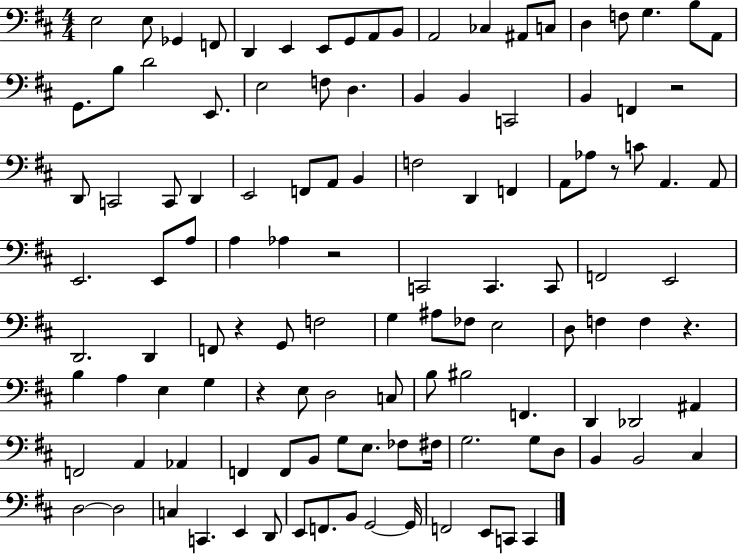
E3/h E3/e Gb2/q F2/e D2/q E2/q E2/e G2/e A2/e B2/e A2/h Cb3/q A#2/e C3/e D3/q F3/e G3/q. B3/e A2/e G2/e. B3/e D4/h E2/e. E3/h F3/e D3/q. B2/q B2/q C2/h B2/q F2/q R/h D2/e C2/h C2/e D2/q E2/h F2/e A2/e B2/q F3/h D2/q F2/q A2/e Ab3/e R/e C4/e A2/q. A2/e E2/h. E2/e A3/e A3/q Ab3/q R/h C2/h C2/q. C2/e F2/h E2/h D2/h. D2/q F2/e R/q G2/e F3/h G3/q A#3/e Fb3/e E3/h D3/e F3/q F3/q R/q. B3/q A3/q E3/q G3/q R/q E3/e D3/h C3/e B3/e B#3/h F2/q. D2/q Db2/h A#2/q F2/h A2/q Ab2/q F2/q F2/e B2/e G3/e E3/e. Fb3/e F#3/s G3/h. G3/e D3/e B2/q B2/h C#3/q D3/h D3/h C3/q C2/q. E2/q D2/e E2/e F2/e. B2/e G2/h G2/s F2/h E2/e C2/e C2/q